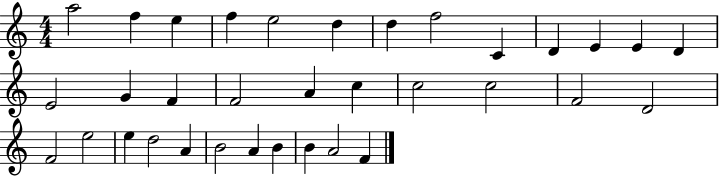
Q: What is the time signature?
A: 4/4